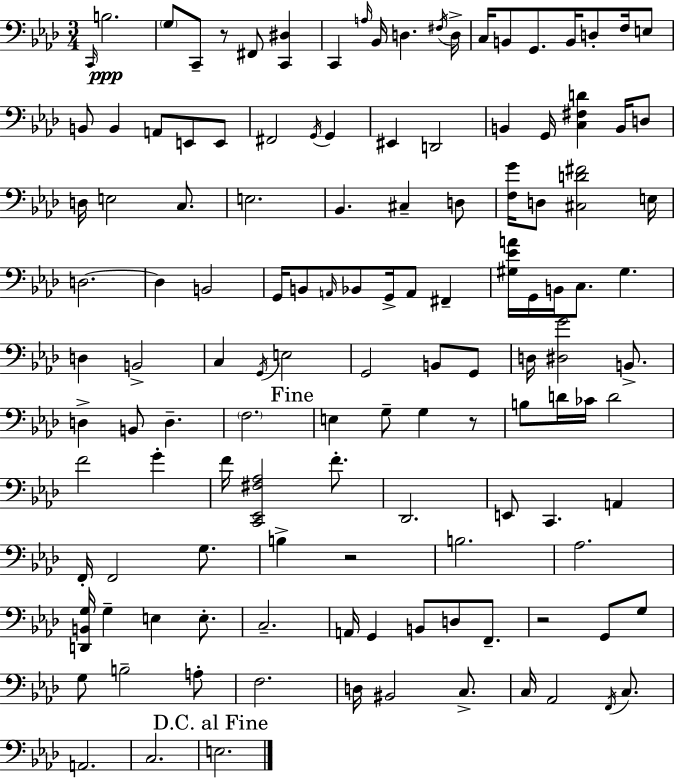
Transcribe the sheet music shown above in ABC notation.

X:1
T:
M:3/4
L:1/8
K:Ab clef=bass
{C,,/2} !ppp!=B,6 | G, !tenuto!C,, z ^F,, [C,,^D,]2 | C,,2 {=A,/2} B,,/2 =D,3 {/^F,/2} !accent!=D,/2 | C,/2 =B,, G,,3/2 =B,,/2 .=D, F,/2 =E, |
=B,, =B,,2 =A,, =E,, =E,, | ^F,,4 {/G,,/2} G,,2 | ^E,,2 =D,,4 | =B,,2 G,,/2 [C,^F,=D]2 =B,,/2 =D, |
=D,/2 =E,4 C,3/2 | =E,6 | B,,3 !tenuto!^C,2 =D, | [F,G]/2 =D, [^C,=D^F]4 =E,/2 |
=D,6- | =D,2 =B,,4 | G,,/2 =B,, {=A,,/2} _B,, !accent!G,,/2 =A,, !tenuto!^F,,2 | [^G,E=A]/2 =G,,/2 =B,,/2 C,3/2 ^G,3 |
=D,2 !accent!=B,,4 | C,2 {/G,,/2} =E,4 | G,,4 =B,, G,, | =D,/2 [^D,G]4 !accent!=B,,3/2 |
!accent!=D,2 =B,, !tenuto!=D,3 | F,6 "^Fine"| =E,2 !tenuto!G, G,2 z | =B, =D/2 _C/2 =D4 |
F4 .G2 | F/2 [C,,E,,^F,A,]4 .=F3/2 | D,,6 | =E,, C,,3 =A,,2 |
.F,,/2 F,,4 G,3/2 | !accent!=B,2 z4 | =B,6 | A,6 |
[=D,,=B,,G,]/2 !tenuto!G,2 =E,2 .=E,3/2 | !tenuto!C,6 | =A,,/2 G,,2 =B,, =D, !tenuto!F,,3/2 | z4 G,, G, |
G, !tenuto!=B,4 .=A, | F,6 | =D,/2 ^B,,4 !accent!C,3/2 | C,/2 A,,4 {/F,,/2} C,3/2 |
=A,,6 | C,6 | =E,6 "^D.C. al Fine"|]